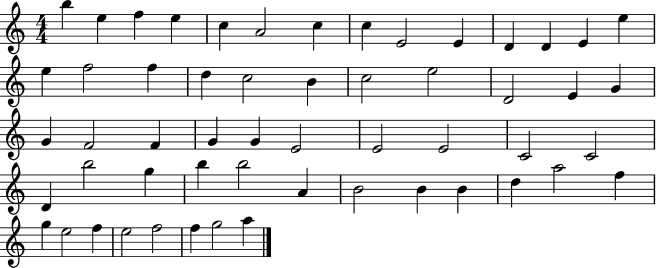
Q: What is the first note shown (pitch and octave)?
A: B5